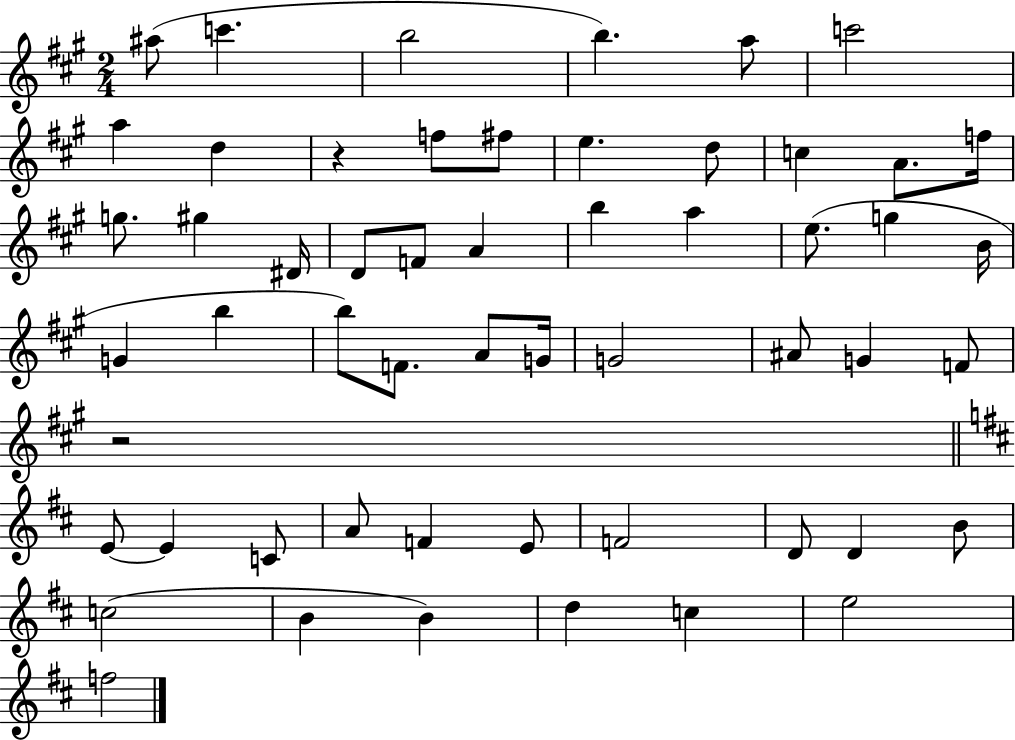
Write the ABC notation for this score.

X:1
T:
M:2/4
L:1/8
K:A
(^a =c'3 | b4 | b3) a | =c'4 |
a2 d2 | z2 =f ^f | e3 d | =c2 A3/2 =f/2 |
=g3/2 ^g2 ^D/2 | D =F A2 | b2 a2 | (e3/2 =g2 B/2 |
=G2 b2 | b) =F3/2 A =G/2 | =G4 | ^A =G2 =F |
z4 ||
K:Bm
E- E2 =C | A =F2 E | =F4 | D D2 B |
(=c4 | B2 B2) | d2 =c2 | e4 |
=f4 |]